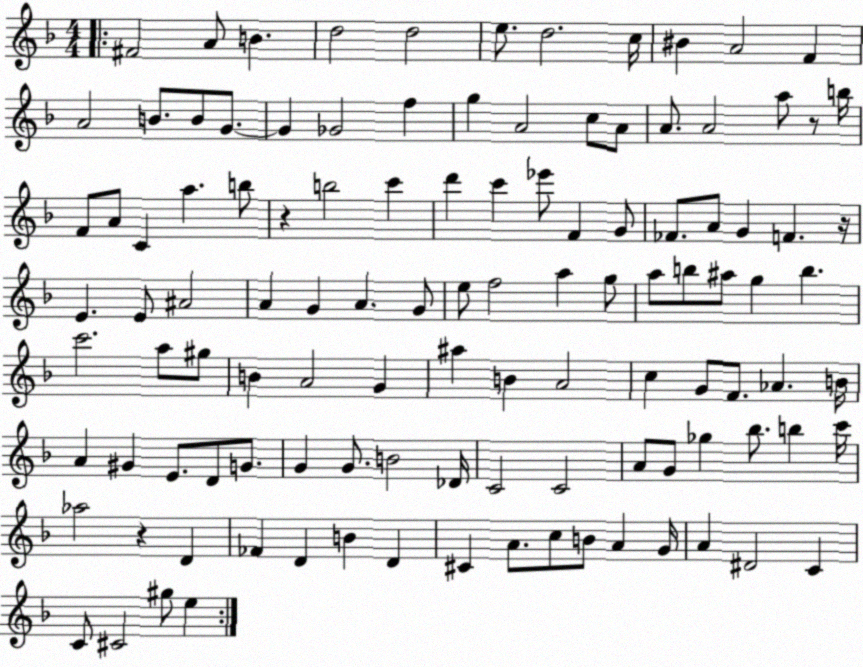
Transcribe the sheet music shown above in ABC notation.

X:1
T:
M:4/4
L:1/8
K:F
|: ^F4 A =B3 | d4 d4 | e3/2 d6 c/2 | ^B2 A4 F2 |
A4 =B3/2 =B G3/2- | G2 _G4 f2 | g2 A4 c A | A3/2 A4 a z =b/2 |
F A C2 a3 =b | z2 =b4 c'2 | d'2 c'2 _e' F2 G | _F3/2 A G2 =F3 z/2 |
E3 E ^A4 | A2 G2 A3 G | e f4 a2 g | a =b ^a g2 =b3 |
c'6 a ^g | =B2 A4 G2 | ^a2 =B2 =A4 | c2 G F3/2 _A3 =B/2 |
A2 ^G2 E3/2 D =G3/2 | G2 G3/2 =B4 _D/2 | C4 C4 | A G _g2 b3/2 =b2 c'/2 |
_a4 z2 D2 | _F2 D2 =B2 D2 | ^C2 A3/2 =c =B A2 G/2 | A2 ^D4 C2 |
C ^C4 ^g e2 :|